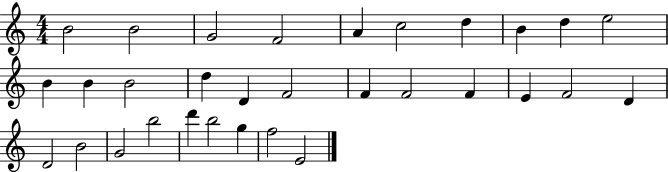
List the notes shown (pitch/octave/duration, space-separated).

B4/h B4/h G4/h F4/h A4/q C5/h D5/q B4/q D5/q E5/h B4/q B4/q B4/h D5/q D4/q F4/h F4/q F4/h F4/q E4/q F4/h D4/q D4/h B4/h G4/h B5/h D6/q B5/h G5/q F5/h E4/h